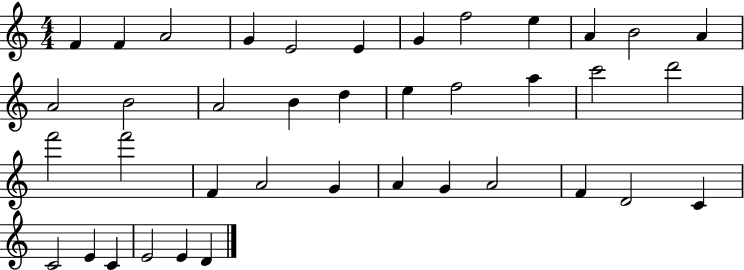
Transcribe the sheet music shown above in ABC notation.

X:1
T:
M:4/4
L:1/8
K:C
F2 F2 A4 | G2 E4 E2 | G2 f4 e2 | A2 B4 A2 |
A4 B4 | A4 B2 d2 | e2 f4 a2 | c'4 d'4 |
f'4 f'4 | F2 A4 G2 | A2 G2 A4 | F2 D4 C2 |
C4 E2 C2 | E4 E2 D2 |]